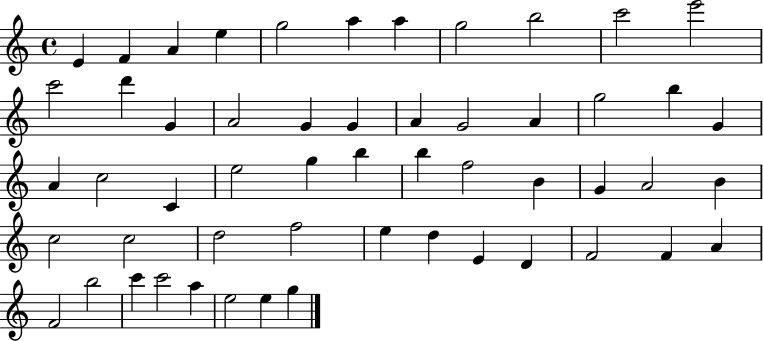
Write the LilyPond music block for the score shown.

{
  \clef treble
  \time 4/4
  \defaultTimeSignature
  \key c \major
  e'4 f'4 a'4 e''4 | g''2 a''4 a''4 | g''2 b''2 | c'''2 e'''2 | \break c'''2 d'''4 g'4 | a'2 g'4 g'4 | a'4 g'2 a'4 | g''2 b''4 g'4 | \break a'4 c''2 c'4 | e''2 g''4 b''4 | b''4 f''2 b'4 | g'4 a'2 b'4 | \break c''2 c''2 | d''2 f''2 | e''4 d''4 e'4 d'4 | f'2 f'4 a'4 | \break f'2 b''2 | c'''4 c'''2 a''4 | e''2 e''4 g''4 | \bar "|."
}